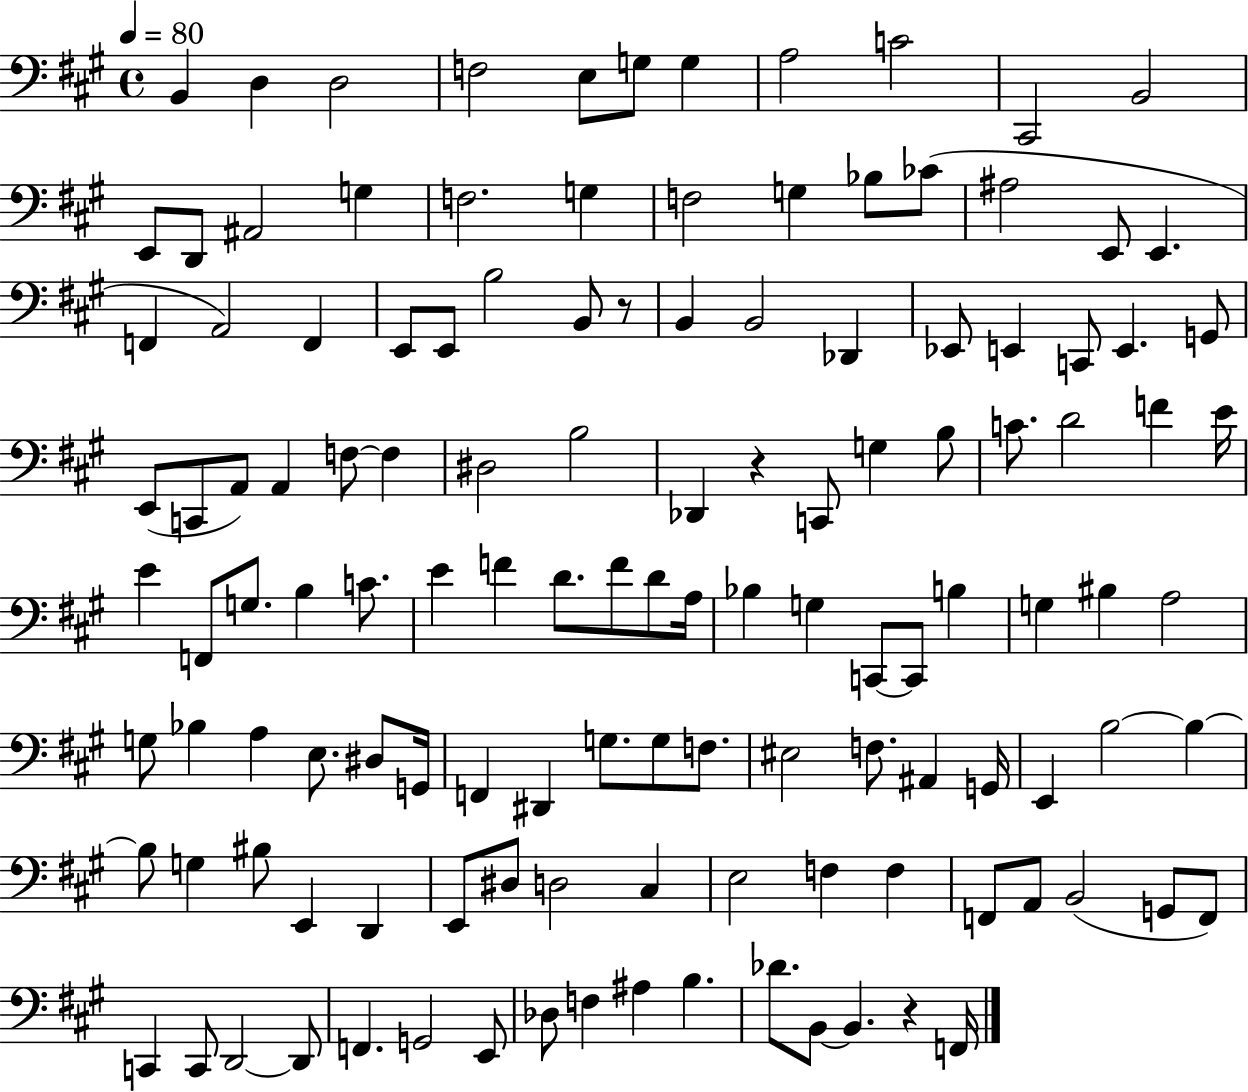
{
  \clef bass
  \time 4/4
  \defaultTimeSignature
  \key a \major
  \tempo 4 = 80
  b,4 d4 d2 | f2 e8 g8 g4 | a2 c'2 | cis,2 b,2 | \break e,8 d,8 ais,2 g4 | f2. g4 | f2 g4 bes8 ces'8( | ais2 e,8 e,4. | \break f,4 a,2) f,4 | e,8 e,8 b2 b,8 r8 | b,4 b,2 des,4 | ees,8 e,4 c,8 e,4. g,8 | \break e,8( c,8 a,8) a,4 f8~ f4 | dis2 b2 | des,4 r4 c,8 g4 b8 | c'8. d'2 f'4 e'16 | \break e'4 f,8 g8. b4 c'8. | e'4 f'4 d'8. f'8 d'8 a16 | bes4 g4 c,8~ c,8 b4 | g4 bis4 a2 | \break g8 bes4 a4 e8. dis8 g,16 | f,4 dis,4 g8. g8 f8. | eis2 f8. ais,4 g,16 | e,4 b2~ b4~ | \break b8 g4 bis8 e,4 d,4 | e,8 dis8 d2 cis4 | e2 f4 f4 | f,8 a,8 b,2( g,8 f,8) | \break c,4 c,8 d,2~ d,8 | f,4. g,2 e,8 | des8 f4 ais4 b4. | des'8. b,8~ b,4. r4 f,16 | \break \bar "|."
}